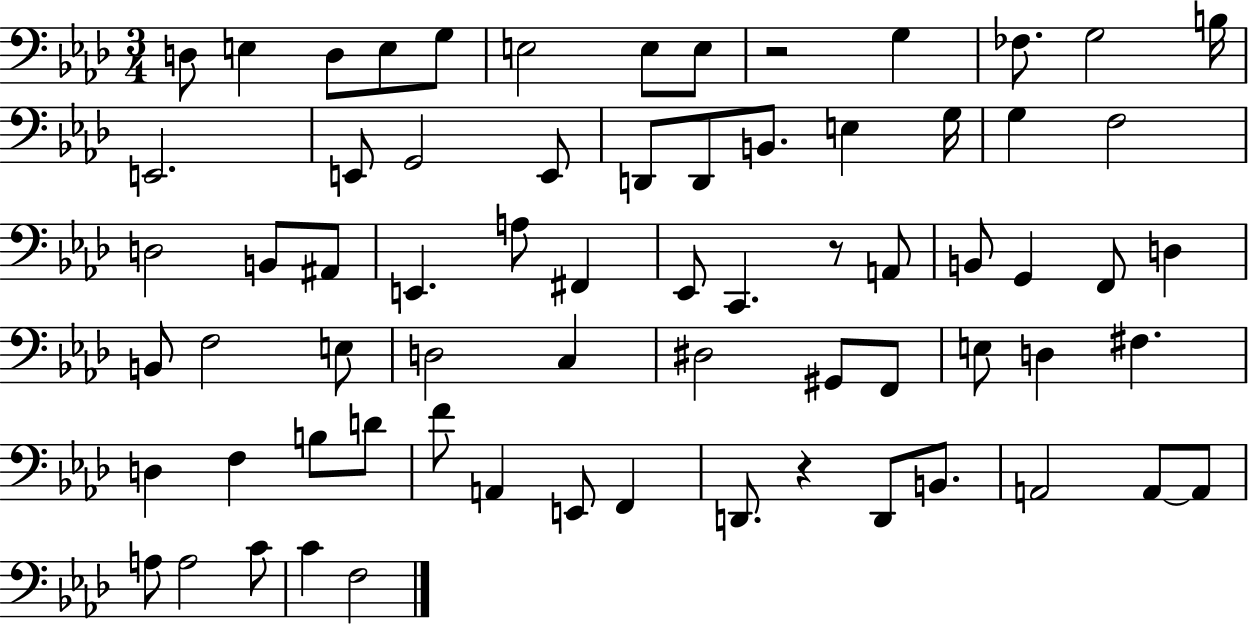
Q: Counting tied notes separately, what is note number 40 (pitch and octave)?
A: D3